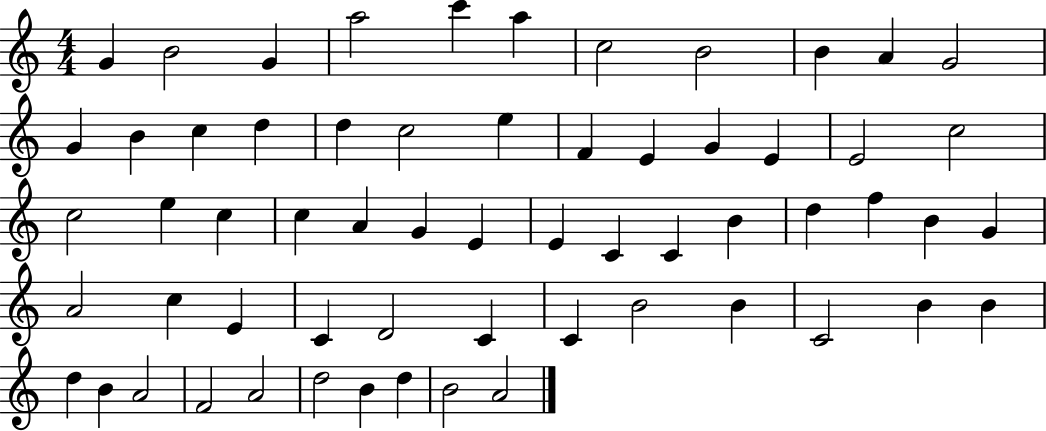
{
  \clef treble
  \numericTimeSignature
  \time 4/4
  \key c \major
  g'4 b'2 g'4 | a''2 c'''4 a''4 | c''2 b'2 | b'4 a'4 g'2 | \break g'4 b'4 c''4 d''4 | d''4 c''2 e''4 | f'4 e'4 g'4 e'4 | e'2 c''2 | \break c''2 e''4 c''4 | c''4 a'4 g'4 e'4 | e'4 c'4 c'4 b'4 | d''4 f''4 b'4 g'4 | \break a'2 c''4 e'4 | c'4 d'2 c'4 | c'4 b'2 b'4 | c'2 b'4 b'4 | \break d''4 b'4 a'2 | f'2 a'2 | d''2 b'4 d''4 | b'2 a'2 | \break \bar "|."
}